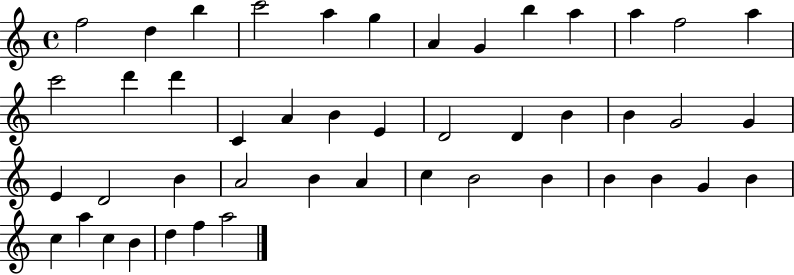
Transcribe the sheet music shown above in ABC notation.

X:1
T:
M:C
L:1/8
K:C
f4 d2 b2 | c'4 a2 g2 | A2 G2 b2 a2 | a2 f4 a2 |
c'4 d'2 d'2 | C2 A2 B2 E2 | D4 D2 B2 | B2 G4 G2 |
E2 D4 B2 | A4 B2 A2 | c2 B4 B2 | B2 B2 G2 B2 |
c2 a2 c2 B2 | d2 f2 a4 |]